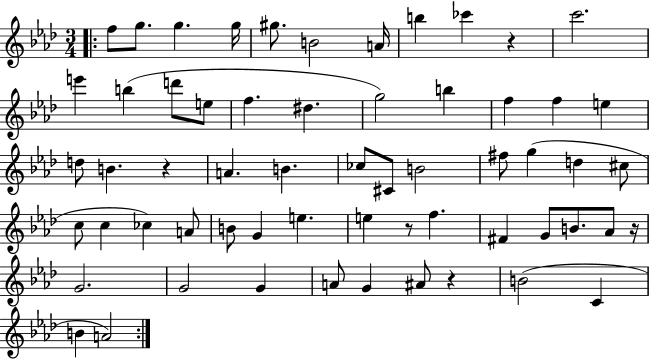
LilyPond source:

{
  \clef treble
  \numericTimeSignature
  \time 3/4
  \key aes \major
  \repeat volta 2 { \bar ".|:" f''8 g''8. g''4. g''16 | gis''8. b'2 a'16 | b''4 ces'''4 r4 | c'''2. | \break e'''4 b''4( d'''8 e''8 | f''4. dis''4. | g''2) b''4 | f''4 f''4 e''4 | \break d''8 b'4. r4 | a'4. b'4. | ces''8 cis'8 b'2 | fis''8 g''4( d''4 cis''8 | \break c''8 c''4 ces''4) a'8 | b'8 g'4 e''4. | e''4 r8 f''4. | fis'4 g'8 b'8. aes'8 r16 | \break g'2. | g'2 g'4 | a'8 g'4 ais'8 r4 | b'2( c'4 | \break b'4 a'2) | }
}